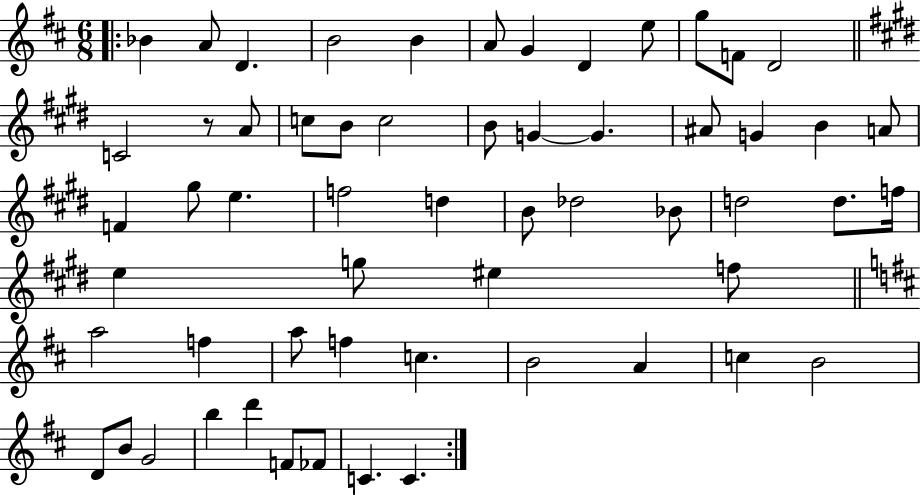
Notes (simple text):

Bb4/q A4/e D4/q. B4/h B4/q A4/e G4/q D4/q E5/e G5/e F4/e D4/h C4/h R/e A4/e C5/e B4/e C5/h B4/e G4/q G4/q. A#4/e G4/q B4/q A4/e F4/q G#5/e E5/q. F5/h D5/q B4/e Db5/h Bb4/e D5/h D5/e. F5/s E5/q G5/e E#5/q F5/e A5/h F5/q A5/e F5/q C5/q. B4/h A4/q C5/q B4/h D4/e B4/e G4/h B5/q D6/q F4/e Fb4/e C4/q. C4/q.